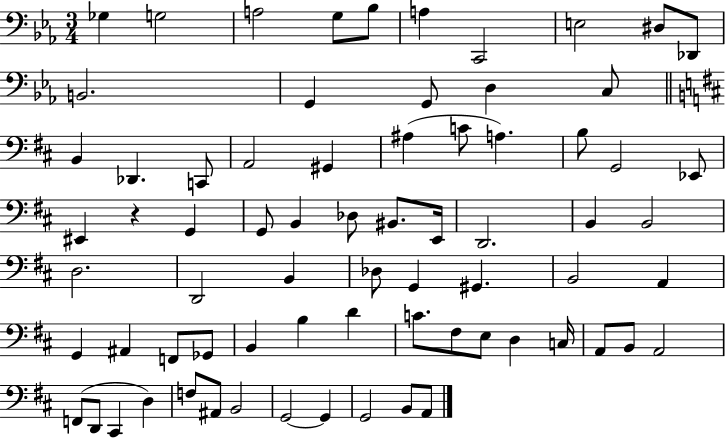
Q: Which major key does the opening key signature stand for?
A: Eb major